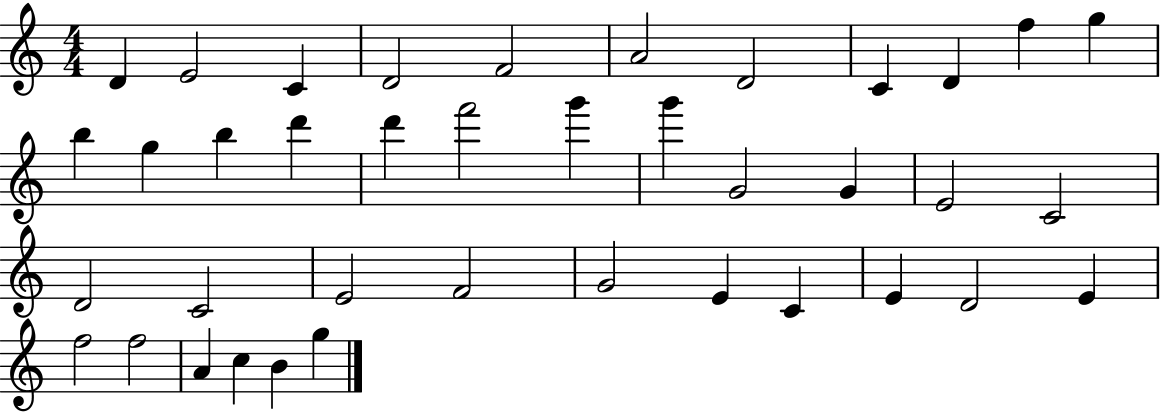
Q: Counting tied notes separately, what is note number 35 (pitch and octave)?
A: F5